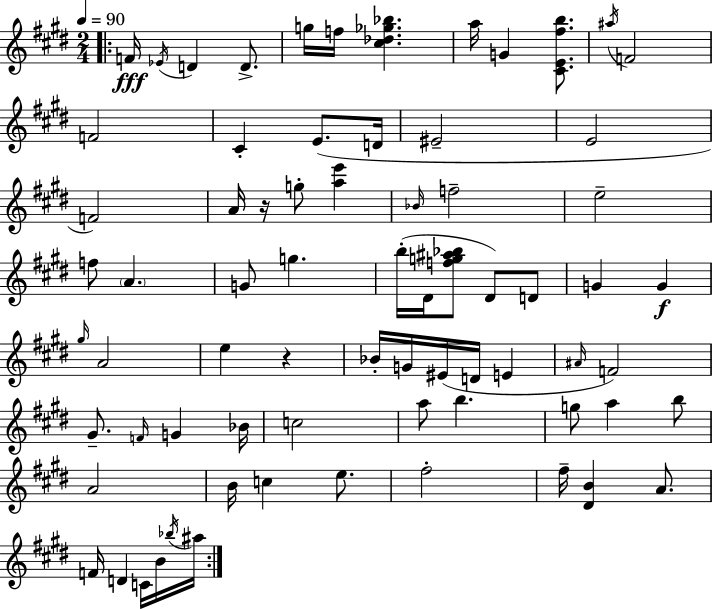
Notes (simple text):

F4/s {Eb4/s} D4/q D4/e. G5/s F5/s [C#5,Db5,Gb5,Bb5]/q. A5/s G4/q [C#4,E4,F#5,B5]/e. {A#5/s} F4/h F4/h C#4/q E4/e. D4/s E#4/h E4/h F4/h A4/s R/s G5/e [A5,E6]/q {Bb4/s} F5/h E5/h F5/e A4/q. G4/e G5/q. B5/s D#4/s [F5,G5,A#5,Bb5]/e D#4/e D4/e G4/q G4/q {G#5/s} A4/h E5/q R/q Bb4/s G4/s E#4/s D4/s E4/q {A#4/s} F4/h G#4/e. {F4/s} G4/q Bb4/s C5/h A5/e B5/q. G5/e A5/q B5/e A4/h B4/s C5/q E5/e. F#5/h F#5/s [D#4,B4]/q A4/e. F4/s D4/q C4/s B4/s {Bb5/s} A#5/s